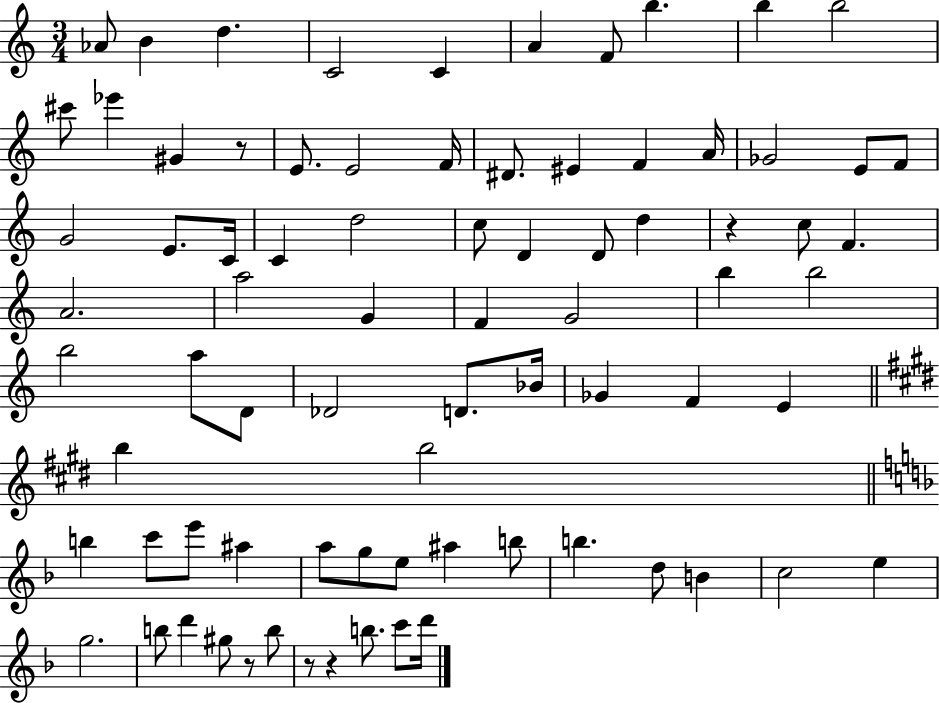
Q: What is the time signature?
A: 3/4